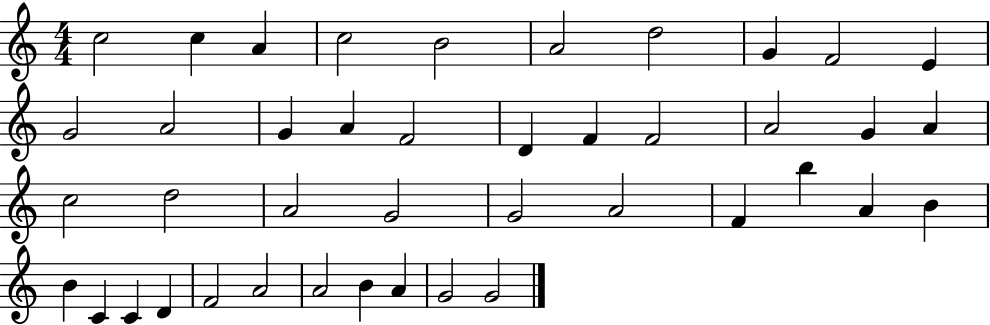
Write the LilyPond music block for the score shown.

{
  \clef treble
  \numericTimeSignature
  \time 4/4
  \key c \major
  c''2 c''4 a'4 | c''2 b'2 | a'2 d''2 | g'4 f'2 e'4 | \break g'2 a'2 | g'4 a'4 f'2 | d'4 f'4 f'2 | a'2 g'4 a'4 | \break c''2 d''2 | a'2 g'2 | g'2 a'2 | f'4 b''4 a'4 b'4 | \break b'4 c'4 c'4 d'4 | f'2 a'2 | a'2 b'4 a'4 | g'2 g'2 | \break \bar "|."
}